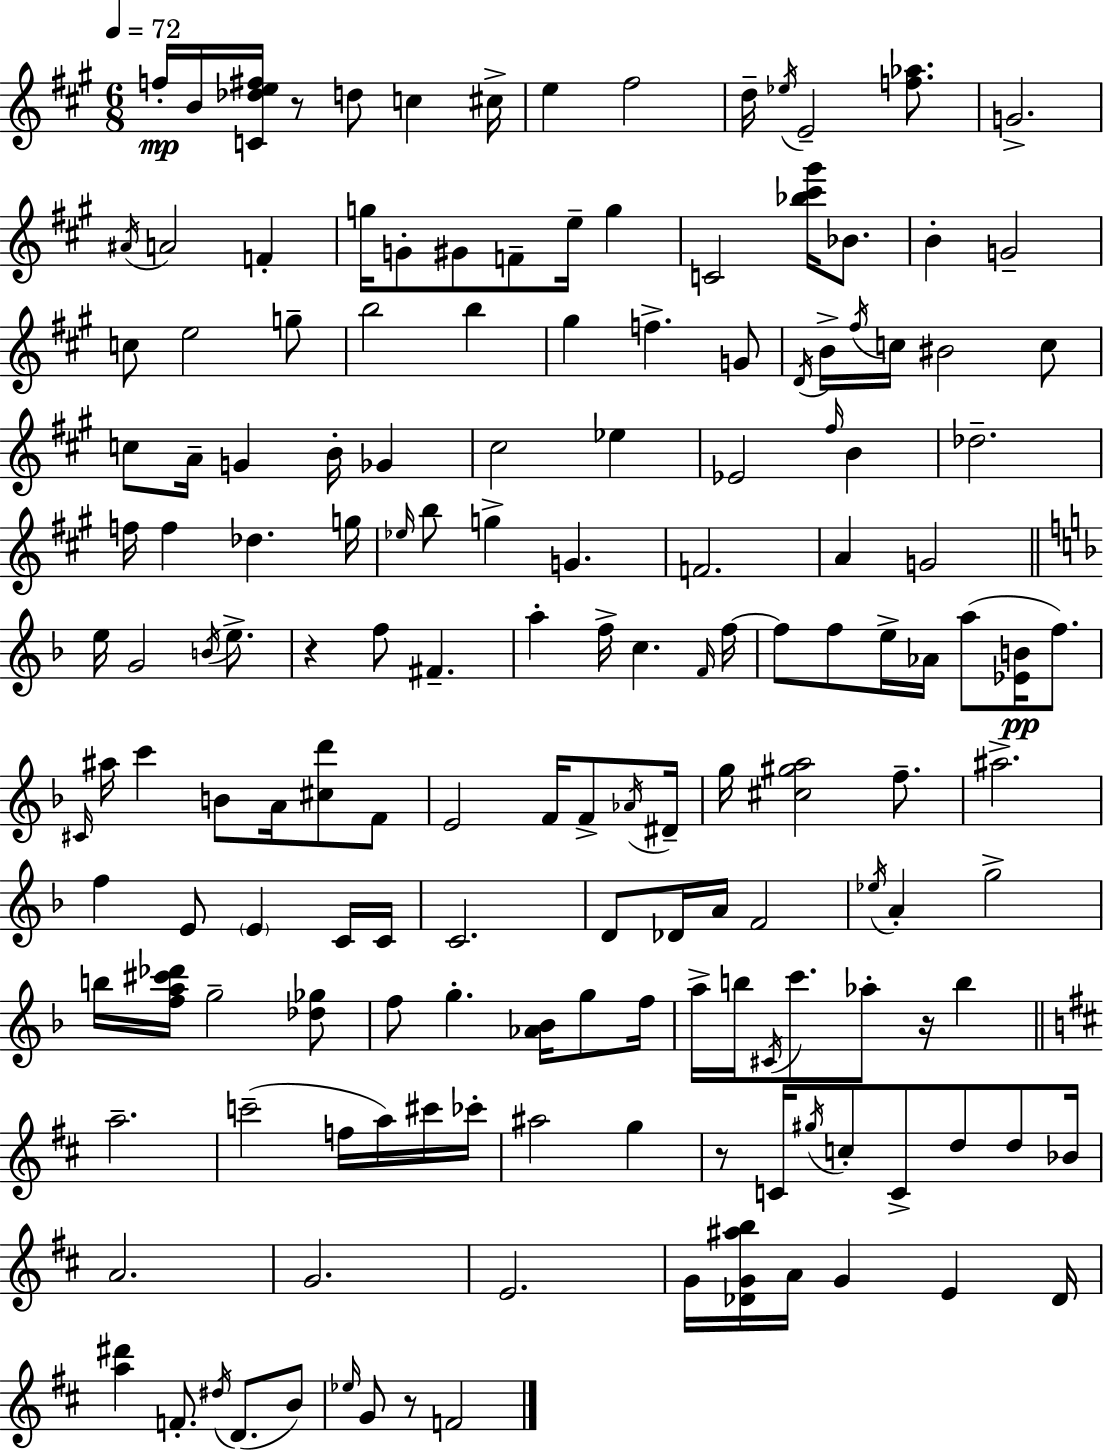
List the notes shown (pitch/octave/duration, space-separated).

F5/s B4/s [C4,Db5,E5,F#5]/s R/e D5/e C5/q C#5/s E5/q F#5/h D5/s {Eb5/s} E4/h [F5,Ab5]/e. G4/h. {A#4/s} A4/h F4/q G5/s G4/e G#4/e F4/e E5/s G5/q C4/h [Bb5,C#6,G#6]/s Bb4/e. B4/q G4/h C5/e E5/h G5/e B5/h B5/q G#5/q F5/q. G4/e {D4/s} B4/s {F#5/s} C5/s B#4/h C5/e C5/e A4/s G4/q B4/s Gb4/q C#5/h Eb5/q Eb4/h {F#5/s} B4/q Db5/h. F5/s F5/q Db5/q. G5/s {Eb5/s} B5/e G5/q G4/q. F4/h. A4/q G4/h E5/s G4/h {B4/s} E5/e. R/q F5/e F#4/q. A5/q F5/s C5/q. {F4/s} F5/s F5/e F5/e E5/s Ab4/s A5/e [Eb4,B4]/s F5/e. {C#4/s} A#5/s C6/q B4/e A4/s [C#5,D6]/e F4/e E4/h F4/s F4/e {Ab4/s} D#4/s G5/s [C#5,G#5,A5]/h F5/e. A#5/h. F5/q E4/e E4/q C4/s C4/s C4/h. D4/e Db4/s A4/s F4/h {Eb5/s} A4/q G5/h B5/s [F5,A5,C#6,Db6]/s G5/h [Db5,Gb5]/e F5/e G5/q. [Ab4,Bb4]/s G5/e F5/s A5/s B5/s {C#4/s} C6/e. Ab5/e R/s B5/q A5/h. C6/h F5/s A5/s C#6/s Cb6/s A#5/h G5/q R/e C4/s {G#5/s} C5/e C4/e D5/e D5/e Bb4/s A4/h. G4/h. E4/h. G4/s [Db4,G4,A#5,B5]/s A4/s G4/q E4/q Db4/s [A5,D#6]/q F4/e. {D#5/s} D4/e. B4/e {Eb5/s} G4/e R/e F4/h